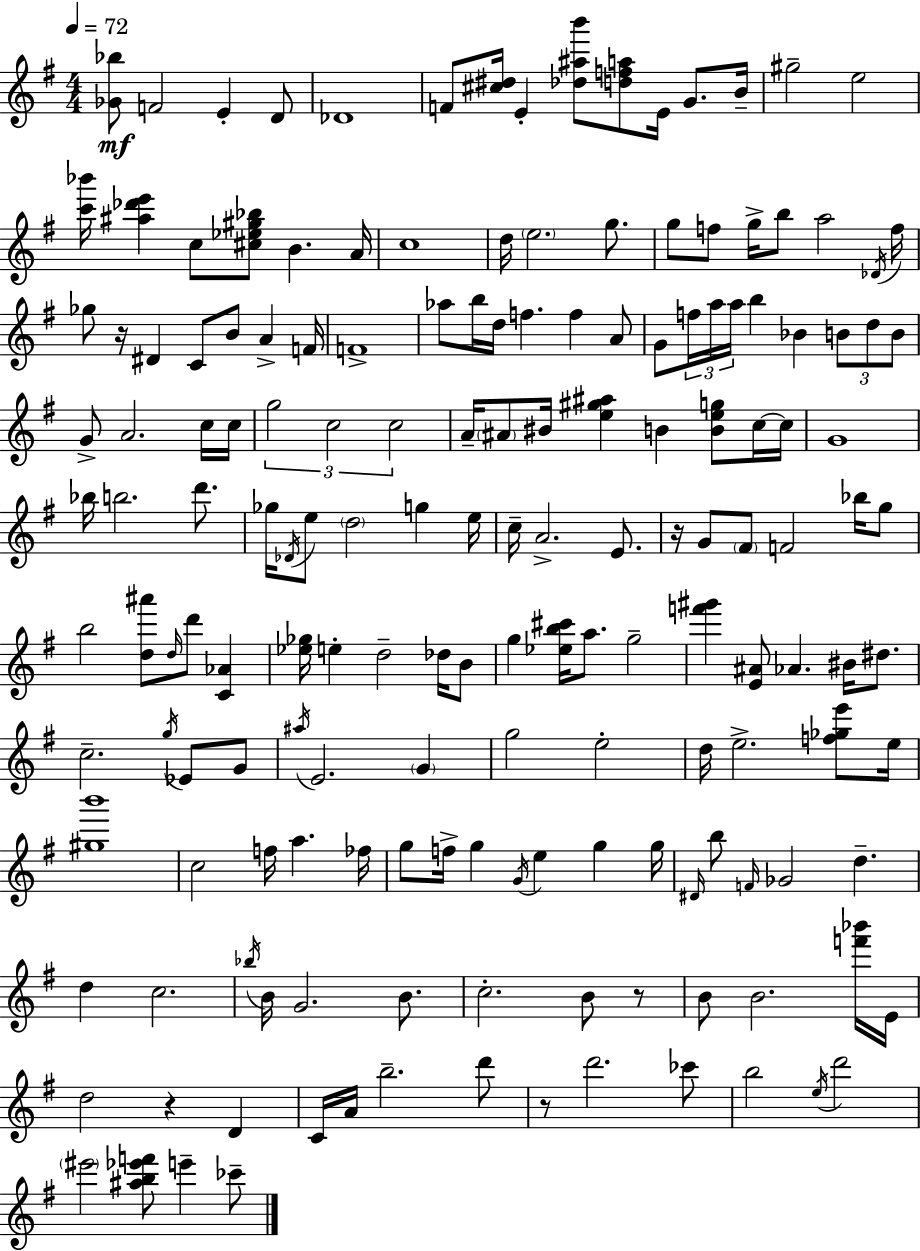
[Gb4,Bb5]/e F4/h E4/q D4/e Db4/w F4/e [C#5,D#5]/s E4/q [Db5,A#5,B6]/e [D5,F5,A5]/e E4/s G4/e. B4/s G#5/h E5/h [C6,Bb6]/s [A#5,Db6,E6]/q C5/e [C#5,Eb5,G#5,Bb5]/e B4/q. A4/s C5/w D5/s E5/h. G5/e. G5/e F5/e G5/s B5/e A5/h {Db4/s} F5/s Gb5/e R/s D#4/q C4/e B4/e A4/q F4/s F4/w Ab5/e B5/s D5/s F5/q. F5/q A4/e G4/e 3(F5/s A5/s A5/s) B5/q Bb4/q 3(B4/e D5/e B4/e) G4/e A4/h. C5/s C5/s 3(G5/h C5/h C5/h) A4/s A#4/e B#4/s [E5,G#5,A#5]/q B4/q [B4,E5,G5]/e C5/s C5/s G4/w Bb5/s B5/h. D6/e. Gb5/s {Db4/s} E5/e D5/h G5/q E5/s C5/s A4/h. E4/e. R/s G4/e F#4/e F4/h Bb5/s G5/e B5/h [D5,A#6]/e {D5/s} D6/e [C4,Ab4]/q [Eb5,Gb5]/s E5/q D5/h Db5/s B4/e G5/q [Eb5,B5,C#6]/s A5/e. G5/h [F6,G#6]/q [E4,A#4]/e Ab4/q. B#4/s D#5/e. C5/h. {G5/s} Eb4/e G4/e {A#5/s} E4/h. G4/q G5/h E5/h D5/s E5/h. [F5,Gb5,E6]/e E5/s [G#5,B6]/w C5/h F5/s A5/q. Fb5/s G5/e F5/s G5/q {G4/s} E5/q G5/q G5/s {D#4/s} B5/e {F4/s} Gb4/h D5/q. D5/q C5/h. {Bb5/s} B4/s G4/h. B4/e. C5/h. B4/e R/e B4/e B4/h. [F6,Bb6]/s E4/s D5/h R/q D4/q C4/s A4/s B5/h. D6/e R/e D6/h. Cb6/e B5/h {E5/s} D6/h E#6/h [A#5,B5,Eb6,F6]/e E6/q Cb6/e